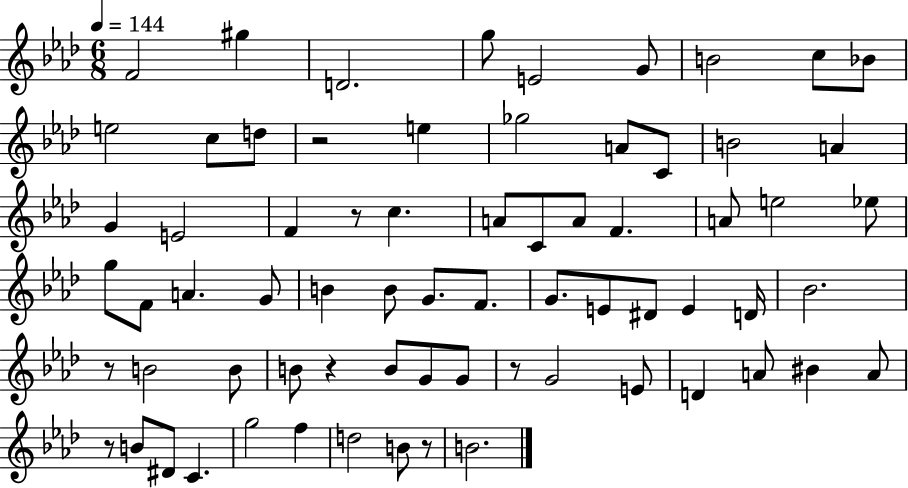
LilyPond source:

{
  \clef treble
  \numericTimeSignature
  \time 6/8
  \key aes \major
  \tempo 4 = 144
  f'2 gis''4 | d'2. | g''8 e'2 g'8 | b'2 c''8 bes'8 | \break e''2 c''8 d''8 | r2 e''4 | ges''2 a'8 c'8 | b'2 a'4 | \break g'4 e'2 | f'4 r8 c''4. | a'8 c'8 a'8 f'4. | a'8 e''2 ees''8 | \break g''8 f'8 a'4. g'8 | b'4 b'8 g'8. f'8. | g'8. e'8 dis'8 e'4 d'16 | bes'2. | \break r8 b'2 b'8 | b'8 r4 b'8 g'8 g'8 | r8 g'2 e'8 | d'4 a'8 bis'4 a'8 | \break r8 b'8 dis'8 c'4. | g''2 f''4 | d''2 b'8 r8 | b'2. | \break \bar "|."
}